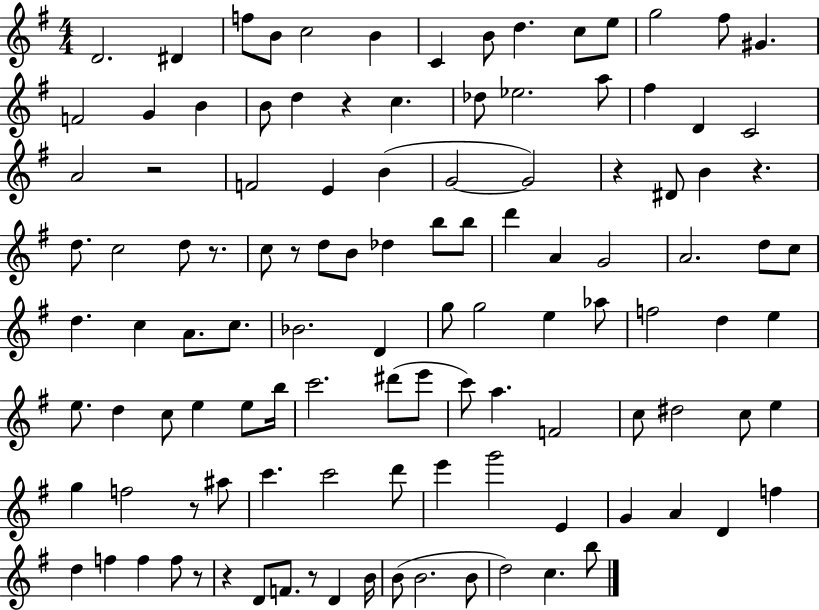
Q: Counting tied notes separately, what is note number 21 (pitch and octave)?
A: Db5